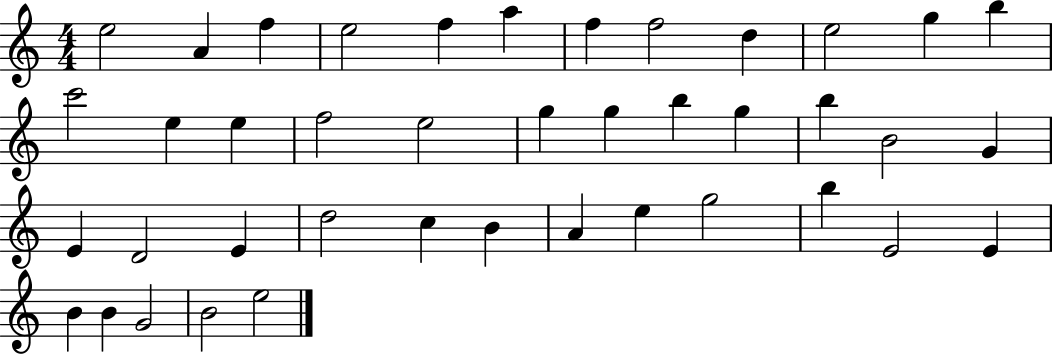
X:1
T:
M:4/4
L:1/8
K:C
e4 A2 f2 | e4 f2 a2 | f2 f4 d2 | e4 g2 b2 |
c'4 e2 e2 | f4 e4 | g2 g2 b2 g2 | b2 B4 G2 |
E2 D4 E2 | d4 c2 B2 | A2 e2 g4 | b2 E4 E2 |
B2 B2 G4 | B4 e4 |]